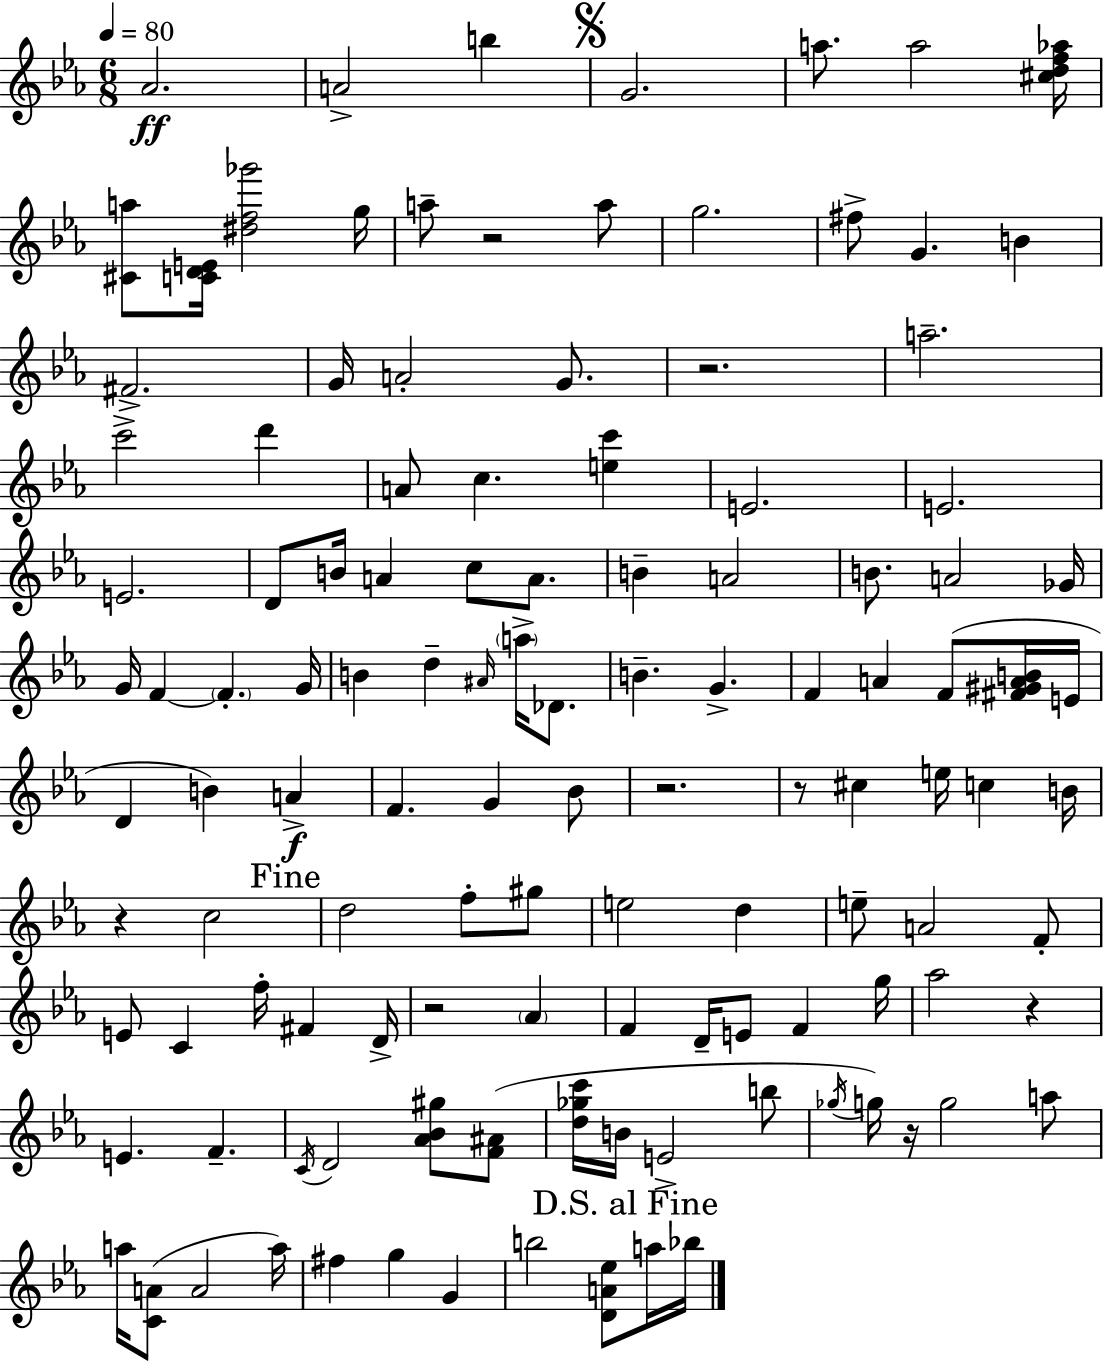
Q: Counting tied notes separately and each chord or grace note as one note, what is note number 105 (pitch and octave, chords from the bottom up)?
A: A5